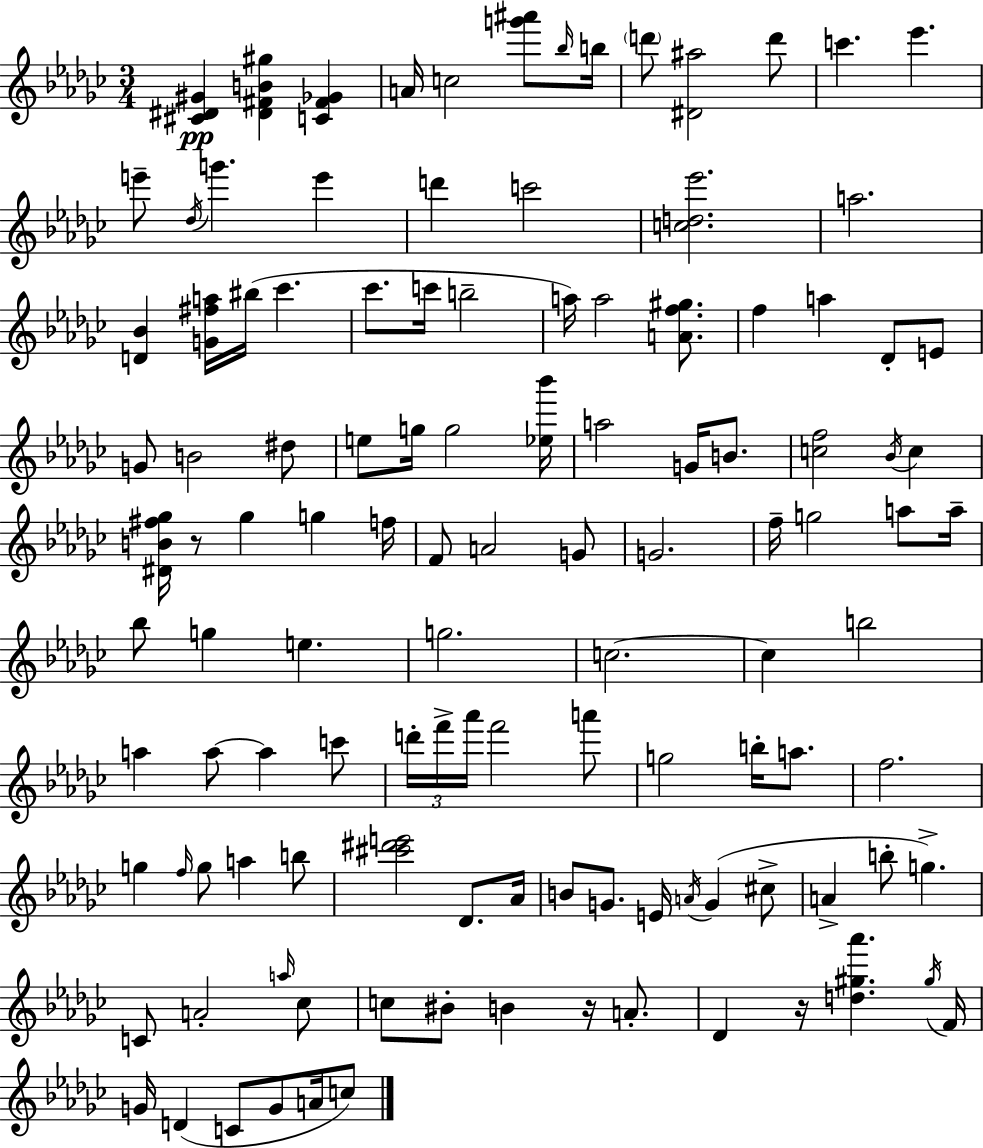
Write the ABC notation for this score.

X:1
T:
M:3/4
L:1/8
K:Ebm
!pp![^C^D^G]2 [^D^F=B^g]2 [=C^F_G]2 | =A/2 =c4 [=g'^a'] {b/2} =b/2 | =d' [^D^a]4 =d' | =c'3 e'3 |
!tenuto!=e' {/d/2} =g'3 =e'2 | =d'2 =c'4 | [=c=de']6 | =a6 |
[=DB]2 [=G^f=a]/2 (^b/2 c'3 | c'3/2 =c'/2 !tenuto!=b4 | =a/2) =a4 [=Af^g]3/2 | f2 =a2 .D =E |
=G =B4 ^d | =e =g/2 =g4 [_eb']/2 | =a4 =G/2 =B3/2 | [=cf]4 {/B/2} =c2 |
[^D=B^fg]/2 z g2 =g2 =f/2 | F =A4 =G | =G6 | !tenuto!f/2 =g4 =a !tenuto!=a/2 |
b =g2 =e3 | =g6 | =c6- | =c2 =b4 |
=a2 =a- =a2 =c' | (3.=d'/2 !accent!f'/2 a'/2 f'4 =a' | =g4 .=b/2 =a3/2 | f6 |
=g2 {f/2} =g =a2 =b | [^c'^d'=e']4 _D3/2 A/2 | =B =G3/2 =E/2 {/=A/2} (=G2 !accent!^c | !accent!=A2 .=b !accent!=g3) |
=C .=A4 {=a/2} _c | =c .^B =B2 z/2 .=A3/2 | D2 z/2 [=d^ga']3 {/^g/2} F/2 | =G/2 (=D2 =C =G =A/2 =c) |]